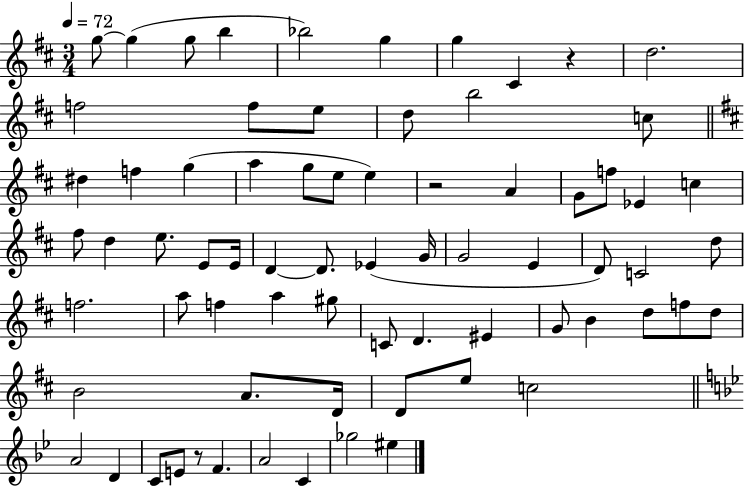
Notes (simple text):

G5/e G5/q G5/e B5/q Bb5/h G5/q G5/q C#4/q R/q D5/h. F5/h F5/e E5/e D5/e B5/h C5/e D#5/q F5/q G5/q A5/q G5/e E5/e E5/q R/h A4/q G4/e F5/e Eb4/q C5/q F#5/e D5/q E5/e. E4/e E4/s D4/q D4/e. Eb4/q G4/s G4/h E4/q D4/e C4/h D5/e F5/h. A5/e F5/q A5/q G#5/e C4/e D4/q. E#4/q G4/e B4/q D5/e F5/e D5/e B4/h A4/e. D4/s D4/e E5/e C5/h A4/h D4/q C4/e E4/e R/e F4/q. A4/h C4/q Gb5/h E#5/q